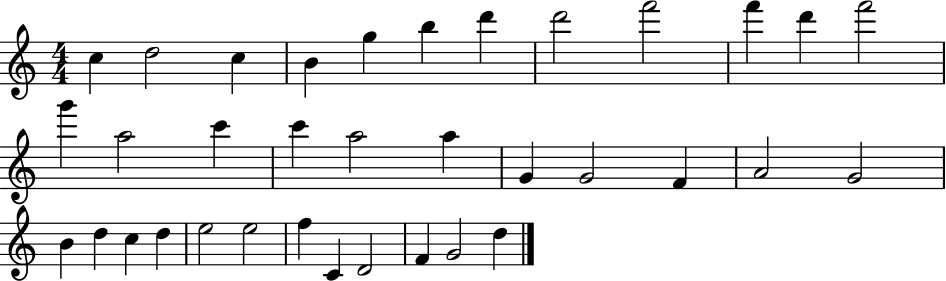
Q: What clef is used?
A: treble